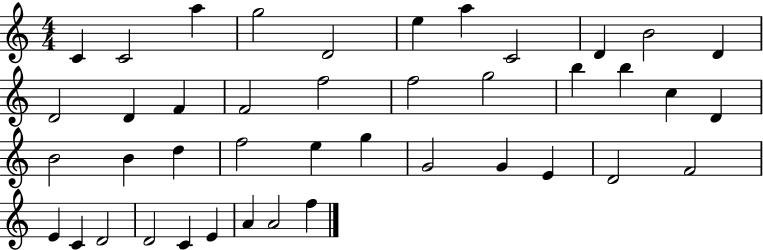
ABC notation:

X:1
T:
M:4/4
L:1/8
K:C
C2 C4 a2 | g4 D4 | e2 a2 C4 | D2 B4 D2 |
D4 D2 F2 | F4 f4 | f4 g4 | b2 b2 c2 D2 |
B4 B2 d2 | f4 e2 g2 | G4 G2 E2 | D4 F4 |
E2 C2 D4 | D4 C2 E2 | A2 A4 f2 |]